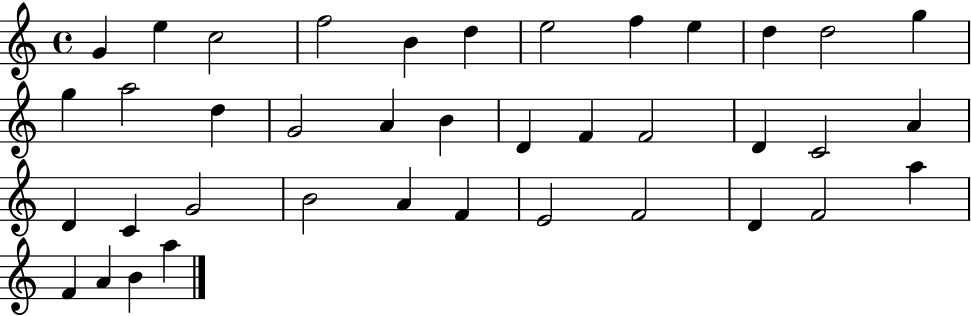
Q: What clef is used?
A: treble